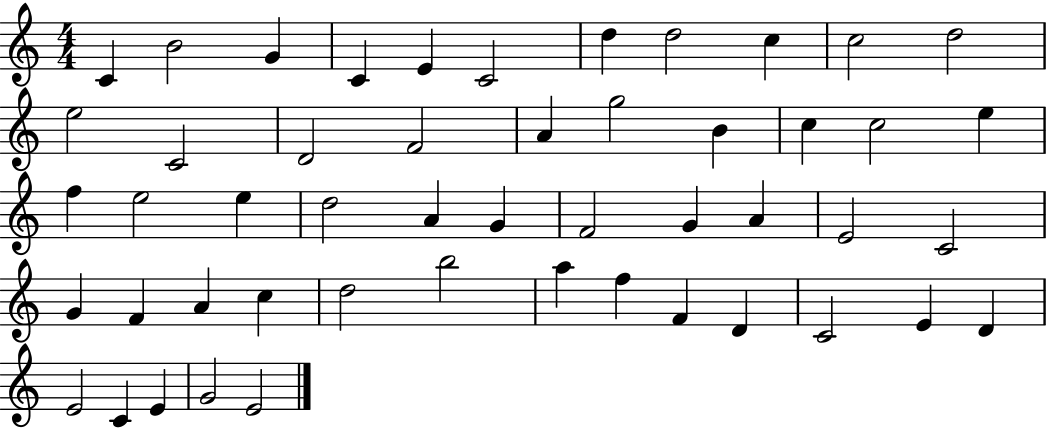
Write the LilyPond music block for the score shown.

{
  \clef treble
  \numericTimeSignature
  \time 4/4
  \key c \major
  c'4 b'2 g'4 | c'4 e'4 c'2 | d''4 d''2 c''4 | c''2 d''2 | \break e''2 c'2 | d'2 f'2 | a'4 g''2 b'4 | c''4 c''2 e''4 | \break f''4 e''2 e''4 | d''2 a'4 g'4 | f'2 g'4 a'4 | e'2 c'2 | \break g'4 f'4 a'4 c''4 | d''2 b''2 | a''4 f''4 f'4 d'4 | c'2 e'4 d'4 | \break e'2 c'4 e'4 | g'2 e'2 | \bar "|."
}